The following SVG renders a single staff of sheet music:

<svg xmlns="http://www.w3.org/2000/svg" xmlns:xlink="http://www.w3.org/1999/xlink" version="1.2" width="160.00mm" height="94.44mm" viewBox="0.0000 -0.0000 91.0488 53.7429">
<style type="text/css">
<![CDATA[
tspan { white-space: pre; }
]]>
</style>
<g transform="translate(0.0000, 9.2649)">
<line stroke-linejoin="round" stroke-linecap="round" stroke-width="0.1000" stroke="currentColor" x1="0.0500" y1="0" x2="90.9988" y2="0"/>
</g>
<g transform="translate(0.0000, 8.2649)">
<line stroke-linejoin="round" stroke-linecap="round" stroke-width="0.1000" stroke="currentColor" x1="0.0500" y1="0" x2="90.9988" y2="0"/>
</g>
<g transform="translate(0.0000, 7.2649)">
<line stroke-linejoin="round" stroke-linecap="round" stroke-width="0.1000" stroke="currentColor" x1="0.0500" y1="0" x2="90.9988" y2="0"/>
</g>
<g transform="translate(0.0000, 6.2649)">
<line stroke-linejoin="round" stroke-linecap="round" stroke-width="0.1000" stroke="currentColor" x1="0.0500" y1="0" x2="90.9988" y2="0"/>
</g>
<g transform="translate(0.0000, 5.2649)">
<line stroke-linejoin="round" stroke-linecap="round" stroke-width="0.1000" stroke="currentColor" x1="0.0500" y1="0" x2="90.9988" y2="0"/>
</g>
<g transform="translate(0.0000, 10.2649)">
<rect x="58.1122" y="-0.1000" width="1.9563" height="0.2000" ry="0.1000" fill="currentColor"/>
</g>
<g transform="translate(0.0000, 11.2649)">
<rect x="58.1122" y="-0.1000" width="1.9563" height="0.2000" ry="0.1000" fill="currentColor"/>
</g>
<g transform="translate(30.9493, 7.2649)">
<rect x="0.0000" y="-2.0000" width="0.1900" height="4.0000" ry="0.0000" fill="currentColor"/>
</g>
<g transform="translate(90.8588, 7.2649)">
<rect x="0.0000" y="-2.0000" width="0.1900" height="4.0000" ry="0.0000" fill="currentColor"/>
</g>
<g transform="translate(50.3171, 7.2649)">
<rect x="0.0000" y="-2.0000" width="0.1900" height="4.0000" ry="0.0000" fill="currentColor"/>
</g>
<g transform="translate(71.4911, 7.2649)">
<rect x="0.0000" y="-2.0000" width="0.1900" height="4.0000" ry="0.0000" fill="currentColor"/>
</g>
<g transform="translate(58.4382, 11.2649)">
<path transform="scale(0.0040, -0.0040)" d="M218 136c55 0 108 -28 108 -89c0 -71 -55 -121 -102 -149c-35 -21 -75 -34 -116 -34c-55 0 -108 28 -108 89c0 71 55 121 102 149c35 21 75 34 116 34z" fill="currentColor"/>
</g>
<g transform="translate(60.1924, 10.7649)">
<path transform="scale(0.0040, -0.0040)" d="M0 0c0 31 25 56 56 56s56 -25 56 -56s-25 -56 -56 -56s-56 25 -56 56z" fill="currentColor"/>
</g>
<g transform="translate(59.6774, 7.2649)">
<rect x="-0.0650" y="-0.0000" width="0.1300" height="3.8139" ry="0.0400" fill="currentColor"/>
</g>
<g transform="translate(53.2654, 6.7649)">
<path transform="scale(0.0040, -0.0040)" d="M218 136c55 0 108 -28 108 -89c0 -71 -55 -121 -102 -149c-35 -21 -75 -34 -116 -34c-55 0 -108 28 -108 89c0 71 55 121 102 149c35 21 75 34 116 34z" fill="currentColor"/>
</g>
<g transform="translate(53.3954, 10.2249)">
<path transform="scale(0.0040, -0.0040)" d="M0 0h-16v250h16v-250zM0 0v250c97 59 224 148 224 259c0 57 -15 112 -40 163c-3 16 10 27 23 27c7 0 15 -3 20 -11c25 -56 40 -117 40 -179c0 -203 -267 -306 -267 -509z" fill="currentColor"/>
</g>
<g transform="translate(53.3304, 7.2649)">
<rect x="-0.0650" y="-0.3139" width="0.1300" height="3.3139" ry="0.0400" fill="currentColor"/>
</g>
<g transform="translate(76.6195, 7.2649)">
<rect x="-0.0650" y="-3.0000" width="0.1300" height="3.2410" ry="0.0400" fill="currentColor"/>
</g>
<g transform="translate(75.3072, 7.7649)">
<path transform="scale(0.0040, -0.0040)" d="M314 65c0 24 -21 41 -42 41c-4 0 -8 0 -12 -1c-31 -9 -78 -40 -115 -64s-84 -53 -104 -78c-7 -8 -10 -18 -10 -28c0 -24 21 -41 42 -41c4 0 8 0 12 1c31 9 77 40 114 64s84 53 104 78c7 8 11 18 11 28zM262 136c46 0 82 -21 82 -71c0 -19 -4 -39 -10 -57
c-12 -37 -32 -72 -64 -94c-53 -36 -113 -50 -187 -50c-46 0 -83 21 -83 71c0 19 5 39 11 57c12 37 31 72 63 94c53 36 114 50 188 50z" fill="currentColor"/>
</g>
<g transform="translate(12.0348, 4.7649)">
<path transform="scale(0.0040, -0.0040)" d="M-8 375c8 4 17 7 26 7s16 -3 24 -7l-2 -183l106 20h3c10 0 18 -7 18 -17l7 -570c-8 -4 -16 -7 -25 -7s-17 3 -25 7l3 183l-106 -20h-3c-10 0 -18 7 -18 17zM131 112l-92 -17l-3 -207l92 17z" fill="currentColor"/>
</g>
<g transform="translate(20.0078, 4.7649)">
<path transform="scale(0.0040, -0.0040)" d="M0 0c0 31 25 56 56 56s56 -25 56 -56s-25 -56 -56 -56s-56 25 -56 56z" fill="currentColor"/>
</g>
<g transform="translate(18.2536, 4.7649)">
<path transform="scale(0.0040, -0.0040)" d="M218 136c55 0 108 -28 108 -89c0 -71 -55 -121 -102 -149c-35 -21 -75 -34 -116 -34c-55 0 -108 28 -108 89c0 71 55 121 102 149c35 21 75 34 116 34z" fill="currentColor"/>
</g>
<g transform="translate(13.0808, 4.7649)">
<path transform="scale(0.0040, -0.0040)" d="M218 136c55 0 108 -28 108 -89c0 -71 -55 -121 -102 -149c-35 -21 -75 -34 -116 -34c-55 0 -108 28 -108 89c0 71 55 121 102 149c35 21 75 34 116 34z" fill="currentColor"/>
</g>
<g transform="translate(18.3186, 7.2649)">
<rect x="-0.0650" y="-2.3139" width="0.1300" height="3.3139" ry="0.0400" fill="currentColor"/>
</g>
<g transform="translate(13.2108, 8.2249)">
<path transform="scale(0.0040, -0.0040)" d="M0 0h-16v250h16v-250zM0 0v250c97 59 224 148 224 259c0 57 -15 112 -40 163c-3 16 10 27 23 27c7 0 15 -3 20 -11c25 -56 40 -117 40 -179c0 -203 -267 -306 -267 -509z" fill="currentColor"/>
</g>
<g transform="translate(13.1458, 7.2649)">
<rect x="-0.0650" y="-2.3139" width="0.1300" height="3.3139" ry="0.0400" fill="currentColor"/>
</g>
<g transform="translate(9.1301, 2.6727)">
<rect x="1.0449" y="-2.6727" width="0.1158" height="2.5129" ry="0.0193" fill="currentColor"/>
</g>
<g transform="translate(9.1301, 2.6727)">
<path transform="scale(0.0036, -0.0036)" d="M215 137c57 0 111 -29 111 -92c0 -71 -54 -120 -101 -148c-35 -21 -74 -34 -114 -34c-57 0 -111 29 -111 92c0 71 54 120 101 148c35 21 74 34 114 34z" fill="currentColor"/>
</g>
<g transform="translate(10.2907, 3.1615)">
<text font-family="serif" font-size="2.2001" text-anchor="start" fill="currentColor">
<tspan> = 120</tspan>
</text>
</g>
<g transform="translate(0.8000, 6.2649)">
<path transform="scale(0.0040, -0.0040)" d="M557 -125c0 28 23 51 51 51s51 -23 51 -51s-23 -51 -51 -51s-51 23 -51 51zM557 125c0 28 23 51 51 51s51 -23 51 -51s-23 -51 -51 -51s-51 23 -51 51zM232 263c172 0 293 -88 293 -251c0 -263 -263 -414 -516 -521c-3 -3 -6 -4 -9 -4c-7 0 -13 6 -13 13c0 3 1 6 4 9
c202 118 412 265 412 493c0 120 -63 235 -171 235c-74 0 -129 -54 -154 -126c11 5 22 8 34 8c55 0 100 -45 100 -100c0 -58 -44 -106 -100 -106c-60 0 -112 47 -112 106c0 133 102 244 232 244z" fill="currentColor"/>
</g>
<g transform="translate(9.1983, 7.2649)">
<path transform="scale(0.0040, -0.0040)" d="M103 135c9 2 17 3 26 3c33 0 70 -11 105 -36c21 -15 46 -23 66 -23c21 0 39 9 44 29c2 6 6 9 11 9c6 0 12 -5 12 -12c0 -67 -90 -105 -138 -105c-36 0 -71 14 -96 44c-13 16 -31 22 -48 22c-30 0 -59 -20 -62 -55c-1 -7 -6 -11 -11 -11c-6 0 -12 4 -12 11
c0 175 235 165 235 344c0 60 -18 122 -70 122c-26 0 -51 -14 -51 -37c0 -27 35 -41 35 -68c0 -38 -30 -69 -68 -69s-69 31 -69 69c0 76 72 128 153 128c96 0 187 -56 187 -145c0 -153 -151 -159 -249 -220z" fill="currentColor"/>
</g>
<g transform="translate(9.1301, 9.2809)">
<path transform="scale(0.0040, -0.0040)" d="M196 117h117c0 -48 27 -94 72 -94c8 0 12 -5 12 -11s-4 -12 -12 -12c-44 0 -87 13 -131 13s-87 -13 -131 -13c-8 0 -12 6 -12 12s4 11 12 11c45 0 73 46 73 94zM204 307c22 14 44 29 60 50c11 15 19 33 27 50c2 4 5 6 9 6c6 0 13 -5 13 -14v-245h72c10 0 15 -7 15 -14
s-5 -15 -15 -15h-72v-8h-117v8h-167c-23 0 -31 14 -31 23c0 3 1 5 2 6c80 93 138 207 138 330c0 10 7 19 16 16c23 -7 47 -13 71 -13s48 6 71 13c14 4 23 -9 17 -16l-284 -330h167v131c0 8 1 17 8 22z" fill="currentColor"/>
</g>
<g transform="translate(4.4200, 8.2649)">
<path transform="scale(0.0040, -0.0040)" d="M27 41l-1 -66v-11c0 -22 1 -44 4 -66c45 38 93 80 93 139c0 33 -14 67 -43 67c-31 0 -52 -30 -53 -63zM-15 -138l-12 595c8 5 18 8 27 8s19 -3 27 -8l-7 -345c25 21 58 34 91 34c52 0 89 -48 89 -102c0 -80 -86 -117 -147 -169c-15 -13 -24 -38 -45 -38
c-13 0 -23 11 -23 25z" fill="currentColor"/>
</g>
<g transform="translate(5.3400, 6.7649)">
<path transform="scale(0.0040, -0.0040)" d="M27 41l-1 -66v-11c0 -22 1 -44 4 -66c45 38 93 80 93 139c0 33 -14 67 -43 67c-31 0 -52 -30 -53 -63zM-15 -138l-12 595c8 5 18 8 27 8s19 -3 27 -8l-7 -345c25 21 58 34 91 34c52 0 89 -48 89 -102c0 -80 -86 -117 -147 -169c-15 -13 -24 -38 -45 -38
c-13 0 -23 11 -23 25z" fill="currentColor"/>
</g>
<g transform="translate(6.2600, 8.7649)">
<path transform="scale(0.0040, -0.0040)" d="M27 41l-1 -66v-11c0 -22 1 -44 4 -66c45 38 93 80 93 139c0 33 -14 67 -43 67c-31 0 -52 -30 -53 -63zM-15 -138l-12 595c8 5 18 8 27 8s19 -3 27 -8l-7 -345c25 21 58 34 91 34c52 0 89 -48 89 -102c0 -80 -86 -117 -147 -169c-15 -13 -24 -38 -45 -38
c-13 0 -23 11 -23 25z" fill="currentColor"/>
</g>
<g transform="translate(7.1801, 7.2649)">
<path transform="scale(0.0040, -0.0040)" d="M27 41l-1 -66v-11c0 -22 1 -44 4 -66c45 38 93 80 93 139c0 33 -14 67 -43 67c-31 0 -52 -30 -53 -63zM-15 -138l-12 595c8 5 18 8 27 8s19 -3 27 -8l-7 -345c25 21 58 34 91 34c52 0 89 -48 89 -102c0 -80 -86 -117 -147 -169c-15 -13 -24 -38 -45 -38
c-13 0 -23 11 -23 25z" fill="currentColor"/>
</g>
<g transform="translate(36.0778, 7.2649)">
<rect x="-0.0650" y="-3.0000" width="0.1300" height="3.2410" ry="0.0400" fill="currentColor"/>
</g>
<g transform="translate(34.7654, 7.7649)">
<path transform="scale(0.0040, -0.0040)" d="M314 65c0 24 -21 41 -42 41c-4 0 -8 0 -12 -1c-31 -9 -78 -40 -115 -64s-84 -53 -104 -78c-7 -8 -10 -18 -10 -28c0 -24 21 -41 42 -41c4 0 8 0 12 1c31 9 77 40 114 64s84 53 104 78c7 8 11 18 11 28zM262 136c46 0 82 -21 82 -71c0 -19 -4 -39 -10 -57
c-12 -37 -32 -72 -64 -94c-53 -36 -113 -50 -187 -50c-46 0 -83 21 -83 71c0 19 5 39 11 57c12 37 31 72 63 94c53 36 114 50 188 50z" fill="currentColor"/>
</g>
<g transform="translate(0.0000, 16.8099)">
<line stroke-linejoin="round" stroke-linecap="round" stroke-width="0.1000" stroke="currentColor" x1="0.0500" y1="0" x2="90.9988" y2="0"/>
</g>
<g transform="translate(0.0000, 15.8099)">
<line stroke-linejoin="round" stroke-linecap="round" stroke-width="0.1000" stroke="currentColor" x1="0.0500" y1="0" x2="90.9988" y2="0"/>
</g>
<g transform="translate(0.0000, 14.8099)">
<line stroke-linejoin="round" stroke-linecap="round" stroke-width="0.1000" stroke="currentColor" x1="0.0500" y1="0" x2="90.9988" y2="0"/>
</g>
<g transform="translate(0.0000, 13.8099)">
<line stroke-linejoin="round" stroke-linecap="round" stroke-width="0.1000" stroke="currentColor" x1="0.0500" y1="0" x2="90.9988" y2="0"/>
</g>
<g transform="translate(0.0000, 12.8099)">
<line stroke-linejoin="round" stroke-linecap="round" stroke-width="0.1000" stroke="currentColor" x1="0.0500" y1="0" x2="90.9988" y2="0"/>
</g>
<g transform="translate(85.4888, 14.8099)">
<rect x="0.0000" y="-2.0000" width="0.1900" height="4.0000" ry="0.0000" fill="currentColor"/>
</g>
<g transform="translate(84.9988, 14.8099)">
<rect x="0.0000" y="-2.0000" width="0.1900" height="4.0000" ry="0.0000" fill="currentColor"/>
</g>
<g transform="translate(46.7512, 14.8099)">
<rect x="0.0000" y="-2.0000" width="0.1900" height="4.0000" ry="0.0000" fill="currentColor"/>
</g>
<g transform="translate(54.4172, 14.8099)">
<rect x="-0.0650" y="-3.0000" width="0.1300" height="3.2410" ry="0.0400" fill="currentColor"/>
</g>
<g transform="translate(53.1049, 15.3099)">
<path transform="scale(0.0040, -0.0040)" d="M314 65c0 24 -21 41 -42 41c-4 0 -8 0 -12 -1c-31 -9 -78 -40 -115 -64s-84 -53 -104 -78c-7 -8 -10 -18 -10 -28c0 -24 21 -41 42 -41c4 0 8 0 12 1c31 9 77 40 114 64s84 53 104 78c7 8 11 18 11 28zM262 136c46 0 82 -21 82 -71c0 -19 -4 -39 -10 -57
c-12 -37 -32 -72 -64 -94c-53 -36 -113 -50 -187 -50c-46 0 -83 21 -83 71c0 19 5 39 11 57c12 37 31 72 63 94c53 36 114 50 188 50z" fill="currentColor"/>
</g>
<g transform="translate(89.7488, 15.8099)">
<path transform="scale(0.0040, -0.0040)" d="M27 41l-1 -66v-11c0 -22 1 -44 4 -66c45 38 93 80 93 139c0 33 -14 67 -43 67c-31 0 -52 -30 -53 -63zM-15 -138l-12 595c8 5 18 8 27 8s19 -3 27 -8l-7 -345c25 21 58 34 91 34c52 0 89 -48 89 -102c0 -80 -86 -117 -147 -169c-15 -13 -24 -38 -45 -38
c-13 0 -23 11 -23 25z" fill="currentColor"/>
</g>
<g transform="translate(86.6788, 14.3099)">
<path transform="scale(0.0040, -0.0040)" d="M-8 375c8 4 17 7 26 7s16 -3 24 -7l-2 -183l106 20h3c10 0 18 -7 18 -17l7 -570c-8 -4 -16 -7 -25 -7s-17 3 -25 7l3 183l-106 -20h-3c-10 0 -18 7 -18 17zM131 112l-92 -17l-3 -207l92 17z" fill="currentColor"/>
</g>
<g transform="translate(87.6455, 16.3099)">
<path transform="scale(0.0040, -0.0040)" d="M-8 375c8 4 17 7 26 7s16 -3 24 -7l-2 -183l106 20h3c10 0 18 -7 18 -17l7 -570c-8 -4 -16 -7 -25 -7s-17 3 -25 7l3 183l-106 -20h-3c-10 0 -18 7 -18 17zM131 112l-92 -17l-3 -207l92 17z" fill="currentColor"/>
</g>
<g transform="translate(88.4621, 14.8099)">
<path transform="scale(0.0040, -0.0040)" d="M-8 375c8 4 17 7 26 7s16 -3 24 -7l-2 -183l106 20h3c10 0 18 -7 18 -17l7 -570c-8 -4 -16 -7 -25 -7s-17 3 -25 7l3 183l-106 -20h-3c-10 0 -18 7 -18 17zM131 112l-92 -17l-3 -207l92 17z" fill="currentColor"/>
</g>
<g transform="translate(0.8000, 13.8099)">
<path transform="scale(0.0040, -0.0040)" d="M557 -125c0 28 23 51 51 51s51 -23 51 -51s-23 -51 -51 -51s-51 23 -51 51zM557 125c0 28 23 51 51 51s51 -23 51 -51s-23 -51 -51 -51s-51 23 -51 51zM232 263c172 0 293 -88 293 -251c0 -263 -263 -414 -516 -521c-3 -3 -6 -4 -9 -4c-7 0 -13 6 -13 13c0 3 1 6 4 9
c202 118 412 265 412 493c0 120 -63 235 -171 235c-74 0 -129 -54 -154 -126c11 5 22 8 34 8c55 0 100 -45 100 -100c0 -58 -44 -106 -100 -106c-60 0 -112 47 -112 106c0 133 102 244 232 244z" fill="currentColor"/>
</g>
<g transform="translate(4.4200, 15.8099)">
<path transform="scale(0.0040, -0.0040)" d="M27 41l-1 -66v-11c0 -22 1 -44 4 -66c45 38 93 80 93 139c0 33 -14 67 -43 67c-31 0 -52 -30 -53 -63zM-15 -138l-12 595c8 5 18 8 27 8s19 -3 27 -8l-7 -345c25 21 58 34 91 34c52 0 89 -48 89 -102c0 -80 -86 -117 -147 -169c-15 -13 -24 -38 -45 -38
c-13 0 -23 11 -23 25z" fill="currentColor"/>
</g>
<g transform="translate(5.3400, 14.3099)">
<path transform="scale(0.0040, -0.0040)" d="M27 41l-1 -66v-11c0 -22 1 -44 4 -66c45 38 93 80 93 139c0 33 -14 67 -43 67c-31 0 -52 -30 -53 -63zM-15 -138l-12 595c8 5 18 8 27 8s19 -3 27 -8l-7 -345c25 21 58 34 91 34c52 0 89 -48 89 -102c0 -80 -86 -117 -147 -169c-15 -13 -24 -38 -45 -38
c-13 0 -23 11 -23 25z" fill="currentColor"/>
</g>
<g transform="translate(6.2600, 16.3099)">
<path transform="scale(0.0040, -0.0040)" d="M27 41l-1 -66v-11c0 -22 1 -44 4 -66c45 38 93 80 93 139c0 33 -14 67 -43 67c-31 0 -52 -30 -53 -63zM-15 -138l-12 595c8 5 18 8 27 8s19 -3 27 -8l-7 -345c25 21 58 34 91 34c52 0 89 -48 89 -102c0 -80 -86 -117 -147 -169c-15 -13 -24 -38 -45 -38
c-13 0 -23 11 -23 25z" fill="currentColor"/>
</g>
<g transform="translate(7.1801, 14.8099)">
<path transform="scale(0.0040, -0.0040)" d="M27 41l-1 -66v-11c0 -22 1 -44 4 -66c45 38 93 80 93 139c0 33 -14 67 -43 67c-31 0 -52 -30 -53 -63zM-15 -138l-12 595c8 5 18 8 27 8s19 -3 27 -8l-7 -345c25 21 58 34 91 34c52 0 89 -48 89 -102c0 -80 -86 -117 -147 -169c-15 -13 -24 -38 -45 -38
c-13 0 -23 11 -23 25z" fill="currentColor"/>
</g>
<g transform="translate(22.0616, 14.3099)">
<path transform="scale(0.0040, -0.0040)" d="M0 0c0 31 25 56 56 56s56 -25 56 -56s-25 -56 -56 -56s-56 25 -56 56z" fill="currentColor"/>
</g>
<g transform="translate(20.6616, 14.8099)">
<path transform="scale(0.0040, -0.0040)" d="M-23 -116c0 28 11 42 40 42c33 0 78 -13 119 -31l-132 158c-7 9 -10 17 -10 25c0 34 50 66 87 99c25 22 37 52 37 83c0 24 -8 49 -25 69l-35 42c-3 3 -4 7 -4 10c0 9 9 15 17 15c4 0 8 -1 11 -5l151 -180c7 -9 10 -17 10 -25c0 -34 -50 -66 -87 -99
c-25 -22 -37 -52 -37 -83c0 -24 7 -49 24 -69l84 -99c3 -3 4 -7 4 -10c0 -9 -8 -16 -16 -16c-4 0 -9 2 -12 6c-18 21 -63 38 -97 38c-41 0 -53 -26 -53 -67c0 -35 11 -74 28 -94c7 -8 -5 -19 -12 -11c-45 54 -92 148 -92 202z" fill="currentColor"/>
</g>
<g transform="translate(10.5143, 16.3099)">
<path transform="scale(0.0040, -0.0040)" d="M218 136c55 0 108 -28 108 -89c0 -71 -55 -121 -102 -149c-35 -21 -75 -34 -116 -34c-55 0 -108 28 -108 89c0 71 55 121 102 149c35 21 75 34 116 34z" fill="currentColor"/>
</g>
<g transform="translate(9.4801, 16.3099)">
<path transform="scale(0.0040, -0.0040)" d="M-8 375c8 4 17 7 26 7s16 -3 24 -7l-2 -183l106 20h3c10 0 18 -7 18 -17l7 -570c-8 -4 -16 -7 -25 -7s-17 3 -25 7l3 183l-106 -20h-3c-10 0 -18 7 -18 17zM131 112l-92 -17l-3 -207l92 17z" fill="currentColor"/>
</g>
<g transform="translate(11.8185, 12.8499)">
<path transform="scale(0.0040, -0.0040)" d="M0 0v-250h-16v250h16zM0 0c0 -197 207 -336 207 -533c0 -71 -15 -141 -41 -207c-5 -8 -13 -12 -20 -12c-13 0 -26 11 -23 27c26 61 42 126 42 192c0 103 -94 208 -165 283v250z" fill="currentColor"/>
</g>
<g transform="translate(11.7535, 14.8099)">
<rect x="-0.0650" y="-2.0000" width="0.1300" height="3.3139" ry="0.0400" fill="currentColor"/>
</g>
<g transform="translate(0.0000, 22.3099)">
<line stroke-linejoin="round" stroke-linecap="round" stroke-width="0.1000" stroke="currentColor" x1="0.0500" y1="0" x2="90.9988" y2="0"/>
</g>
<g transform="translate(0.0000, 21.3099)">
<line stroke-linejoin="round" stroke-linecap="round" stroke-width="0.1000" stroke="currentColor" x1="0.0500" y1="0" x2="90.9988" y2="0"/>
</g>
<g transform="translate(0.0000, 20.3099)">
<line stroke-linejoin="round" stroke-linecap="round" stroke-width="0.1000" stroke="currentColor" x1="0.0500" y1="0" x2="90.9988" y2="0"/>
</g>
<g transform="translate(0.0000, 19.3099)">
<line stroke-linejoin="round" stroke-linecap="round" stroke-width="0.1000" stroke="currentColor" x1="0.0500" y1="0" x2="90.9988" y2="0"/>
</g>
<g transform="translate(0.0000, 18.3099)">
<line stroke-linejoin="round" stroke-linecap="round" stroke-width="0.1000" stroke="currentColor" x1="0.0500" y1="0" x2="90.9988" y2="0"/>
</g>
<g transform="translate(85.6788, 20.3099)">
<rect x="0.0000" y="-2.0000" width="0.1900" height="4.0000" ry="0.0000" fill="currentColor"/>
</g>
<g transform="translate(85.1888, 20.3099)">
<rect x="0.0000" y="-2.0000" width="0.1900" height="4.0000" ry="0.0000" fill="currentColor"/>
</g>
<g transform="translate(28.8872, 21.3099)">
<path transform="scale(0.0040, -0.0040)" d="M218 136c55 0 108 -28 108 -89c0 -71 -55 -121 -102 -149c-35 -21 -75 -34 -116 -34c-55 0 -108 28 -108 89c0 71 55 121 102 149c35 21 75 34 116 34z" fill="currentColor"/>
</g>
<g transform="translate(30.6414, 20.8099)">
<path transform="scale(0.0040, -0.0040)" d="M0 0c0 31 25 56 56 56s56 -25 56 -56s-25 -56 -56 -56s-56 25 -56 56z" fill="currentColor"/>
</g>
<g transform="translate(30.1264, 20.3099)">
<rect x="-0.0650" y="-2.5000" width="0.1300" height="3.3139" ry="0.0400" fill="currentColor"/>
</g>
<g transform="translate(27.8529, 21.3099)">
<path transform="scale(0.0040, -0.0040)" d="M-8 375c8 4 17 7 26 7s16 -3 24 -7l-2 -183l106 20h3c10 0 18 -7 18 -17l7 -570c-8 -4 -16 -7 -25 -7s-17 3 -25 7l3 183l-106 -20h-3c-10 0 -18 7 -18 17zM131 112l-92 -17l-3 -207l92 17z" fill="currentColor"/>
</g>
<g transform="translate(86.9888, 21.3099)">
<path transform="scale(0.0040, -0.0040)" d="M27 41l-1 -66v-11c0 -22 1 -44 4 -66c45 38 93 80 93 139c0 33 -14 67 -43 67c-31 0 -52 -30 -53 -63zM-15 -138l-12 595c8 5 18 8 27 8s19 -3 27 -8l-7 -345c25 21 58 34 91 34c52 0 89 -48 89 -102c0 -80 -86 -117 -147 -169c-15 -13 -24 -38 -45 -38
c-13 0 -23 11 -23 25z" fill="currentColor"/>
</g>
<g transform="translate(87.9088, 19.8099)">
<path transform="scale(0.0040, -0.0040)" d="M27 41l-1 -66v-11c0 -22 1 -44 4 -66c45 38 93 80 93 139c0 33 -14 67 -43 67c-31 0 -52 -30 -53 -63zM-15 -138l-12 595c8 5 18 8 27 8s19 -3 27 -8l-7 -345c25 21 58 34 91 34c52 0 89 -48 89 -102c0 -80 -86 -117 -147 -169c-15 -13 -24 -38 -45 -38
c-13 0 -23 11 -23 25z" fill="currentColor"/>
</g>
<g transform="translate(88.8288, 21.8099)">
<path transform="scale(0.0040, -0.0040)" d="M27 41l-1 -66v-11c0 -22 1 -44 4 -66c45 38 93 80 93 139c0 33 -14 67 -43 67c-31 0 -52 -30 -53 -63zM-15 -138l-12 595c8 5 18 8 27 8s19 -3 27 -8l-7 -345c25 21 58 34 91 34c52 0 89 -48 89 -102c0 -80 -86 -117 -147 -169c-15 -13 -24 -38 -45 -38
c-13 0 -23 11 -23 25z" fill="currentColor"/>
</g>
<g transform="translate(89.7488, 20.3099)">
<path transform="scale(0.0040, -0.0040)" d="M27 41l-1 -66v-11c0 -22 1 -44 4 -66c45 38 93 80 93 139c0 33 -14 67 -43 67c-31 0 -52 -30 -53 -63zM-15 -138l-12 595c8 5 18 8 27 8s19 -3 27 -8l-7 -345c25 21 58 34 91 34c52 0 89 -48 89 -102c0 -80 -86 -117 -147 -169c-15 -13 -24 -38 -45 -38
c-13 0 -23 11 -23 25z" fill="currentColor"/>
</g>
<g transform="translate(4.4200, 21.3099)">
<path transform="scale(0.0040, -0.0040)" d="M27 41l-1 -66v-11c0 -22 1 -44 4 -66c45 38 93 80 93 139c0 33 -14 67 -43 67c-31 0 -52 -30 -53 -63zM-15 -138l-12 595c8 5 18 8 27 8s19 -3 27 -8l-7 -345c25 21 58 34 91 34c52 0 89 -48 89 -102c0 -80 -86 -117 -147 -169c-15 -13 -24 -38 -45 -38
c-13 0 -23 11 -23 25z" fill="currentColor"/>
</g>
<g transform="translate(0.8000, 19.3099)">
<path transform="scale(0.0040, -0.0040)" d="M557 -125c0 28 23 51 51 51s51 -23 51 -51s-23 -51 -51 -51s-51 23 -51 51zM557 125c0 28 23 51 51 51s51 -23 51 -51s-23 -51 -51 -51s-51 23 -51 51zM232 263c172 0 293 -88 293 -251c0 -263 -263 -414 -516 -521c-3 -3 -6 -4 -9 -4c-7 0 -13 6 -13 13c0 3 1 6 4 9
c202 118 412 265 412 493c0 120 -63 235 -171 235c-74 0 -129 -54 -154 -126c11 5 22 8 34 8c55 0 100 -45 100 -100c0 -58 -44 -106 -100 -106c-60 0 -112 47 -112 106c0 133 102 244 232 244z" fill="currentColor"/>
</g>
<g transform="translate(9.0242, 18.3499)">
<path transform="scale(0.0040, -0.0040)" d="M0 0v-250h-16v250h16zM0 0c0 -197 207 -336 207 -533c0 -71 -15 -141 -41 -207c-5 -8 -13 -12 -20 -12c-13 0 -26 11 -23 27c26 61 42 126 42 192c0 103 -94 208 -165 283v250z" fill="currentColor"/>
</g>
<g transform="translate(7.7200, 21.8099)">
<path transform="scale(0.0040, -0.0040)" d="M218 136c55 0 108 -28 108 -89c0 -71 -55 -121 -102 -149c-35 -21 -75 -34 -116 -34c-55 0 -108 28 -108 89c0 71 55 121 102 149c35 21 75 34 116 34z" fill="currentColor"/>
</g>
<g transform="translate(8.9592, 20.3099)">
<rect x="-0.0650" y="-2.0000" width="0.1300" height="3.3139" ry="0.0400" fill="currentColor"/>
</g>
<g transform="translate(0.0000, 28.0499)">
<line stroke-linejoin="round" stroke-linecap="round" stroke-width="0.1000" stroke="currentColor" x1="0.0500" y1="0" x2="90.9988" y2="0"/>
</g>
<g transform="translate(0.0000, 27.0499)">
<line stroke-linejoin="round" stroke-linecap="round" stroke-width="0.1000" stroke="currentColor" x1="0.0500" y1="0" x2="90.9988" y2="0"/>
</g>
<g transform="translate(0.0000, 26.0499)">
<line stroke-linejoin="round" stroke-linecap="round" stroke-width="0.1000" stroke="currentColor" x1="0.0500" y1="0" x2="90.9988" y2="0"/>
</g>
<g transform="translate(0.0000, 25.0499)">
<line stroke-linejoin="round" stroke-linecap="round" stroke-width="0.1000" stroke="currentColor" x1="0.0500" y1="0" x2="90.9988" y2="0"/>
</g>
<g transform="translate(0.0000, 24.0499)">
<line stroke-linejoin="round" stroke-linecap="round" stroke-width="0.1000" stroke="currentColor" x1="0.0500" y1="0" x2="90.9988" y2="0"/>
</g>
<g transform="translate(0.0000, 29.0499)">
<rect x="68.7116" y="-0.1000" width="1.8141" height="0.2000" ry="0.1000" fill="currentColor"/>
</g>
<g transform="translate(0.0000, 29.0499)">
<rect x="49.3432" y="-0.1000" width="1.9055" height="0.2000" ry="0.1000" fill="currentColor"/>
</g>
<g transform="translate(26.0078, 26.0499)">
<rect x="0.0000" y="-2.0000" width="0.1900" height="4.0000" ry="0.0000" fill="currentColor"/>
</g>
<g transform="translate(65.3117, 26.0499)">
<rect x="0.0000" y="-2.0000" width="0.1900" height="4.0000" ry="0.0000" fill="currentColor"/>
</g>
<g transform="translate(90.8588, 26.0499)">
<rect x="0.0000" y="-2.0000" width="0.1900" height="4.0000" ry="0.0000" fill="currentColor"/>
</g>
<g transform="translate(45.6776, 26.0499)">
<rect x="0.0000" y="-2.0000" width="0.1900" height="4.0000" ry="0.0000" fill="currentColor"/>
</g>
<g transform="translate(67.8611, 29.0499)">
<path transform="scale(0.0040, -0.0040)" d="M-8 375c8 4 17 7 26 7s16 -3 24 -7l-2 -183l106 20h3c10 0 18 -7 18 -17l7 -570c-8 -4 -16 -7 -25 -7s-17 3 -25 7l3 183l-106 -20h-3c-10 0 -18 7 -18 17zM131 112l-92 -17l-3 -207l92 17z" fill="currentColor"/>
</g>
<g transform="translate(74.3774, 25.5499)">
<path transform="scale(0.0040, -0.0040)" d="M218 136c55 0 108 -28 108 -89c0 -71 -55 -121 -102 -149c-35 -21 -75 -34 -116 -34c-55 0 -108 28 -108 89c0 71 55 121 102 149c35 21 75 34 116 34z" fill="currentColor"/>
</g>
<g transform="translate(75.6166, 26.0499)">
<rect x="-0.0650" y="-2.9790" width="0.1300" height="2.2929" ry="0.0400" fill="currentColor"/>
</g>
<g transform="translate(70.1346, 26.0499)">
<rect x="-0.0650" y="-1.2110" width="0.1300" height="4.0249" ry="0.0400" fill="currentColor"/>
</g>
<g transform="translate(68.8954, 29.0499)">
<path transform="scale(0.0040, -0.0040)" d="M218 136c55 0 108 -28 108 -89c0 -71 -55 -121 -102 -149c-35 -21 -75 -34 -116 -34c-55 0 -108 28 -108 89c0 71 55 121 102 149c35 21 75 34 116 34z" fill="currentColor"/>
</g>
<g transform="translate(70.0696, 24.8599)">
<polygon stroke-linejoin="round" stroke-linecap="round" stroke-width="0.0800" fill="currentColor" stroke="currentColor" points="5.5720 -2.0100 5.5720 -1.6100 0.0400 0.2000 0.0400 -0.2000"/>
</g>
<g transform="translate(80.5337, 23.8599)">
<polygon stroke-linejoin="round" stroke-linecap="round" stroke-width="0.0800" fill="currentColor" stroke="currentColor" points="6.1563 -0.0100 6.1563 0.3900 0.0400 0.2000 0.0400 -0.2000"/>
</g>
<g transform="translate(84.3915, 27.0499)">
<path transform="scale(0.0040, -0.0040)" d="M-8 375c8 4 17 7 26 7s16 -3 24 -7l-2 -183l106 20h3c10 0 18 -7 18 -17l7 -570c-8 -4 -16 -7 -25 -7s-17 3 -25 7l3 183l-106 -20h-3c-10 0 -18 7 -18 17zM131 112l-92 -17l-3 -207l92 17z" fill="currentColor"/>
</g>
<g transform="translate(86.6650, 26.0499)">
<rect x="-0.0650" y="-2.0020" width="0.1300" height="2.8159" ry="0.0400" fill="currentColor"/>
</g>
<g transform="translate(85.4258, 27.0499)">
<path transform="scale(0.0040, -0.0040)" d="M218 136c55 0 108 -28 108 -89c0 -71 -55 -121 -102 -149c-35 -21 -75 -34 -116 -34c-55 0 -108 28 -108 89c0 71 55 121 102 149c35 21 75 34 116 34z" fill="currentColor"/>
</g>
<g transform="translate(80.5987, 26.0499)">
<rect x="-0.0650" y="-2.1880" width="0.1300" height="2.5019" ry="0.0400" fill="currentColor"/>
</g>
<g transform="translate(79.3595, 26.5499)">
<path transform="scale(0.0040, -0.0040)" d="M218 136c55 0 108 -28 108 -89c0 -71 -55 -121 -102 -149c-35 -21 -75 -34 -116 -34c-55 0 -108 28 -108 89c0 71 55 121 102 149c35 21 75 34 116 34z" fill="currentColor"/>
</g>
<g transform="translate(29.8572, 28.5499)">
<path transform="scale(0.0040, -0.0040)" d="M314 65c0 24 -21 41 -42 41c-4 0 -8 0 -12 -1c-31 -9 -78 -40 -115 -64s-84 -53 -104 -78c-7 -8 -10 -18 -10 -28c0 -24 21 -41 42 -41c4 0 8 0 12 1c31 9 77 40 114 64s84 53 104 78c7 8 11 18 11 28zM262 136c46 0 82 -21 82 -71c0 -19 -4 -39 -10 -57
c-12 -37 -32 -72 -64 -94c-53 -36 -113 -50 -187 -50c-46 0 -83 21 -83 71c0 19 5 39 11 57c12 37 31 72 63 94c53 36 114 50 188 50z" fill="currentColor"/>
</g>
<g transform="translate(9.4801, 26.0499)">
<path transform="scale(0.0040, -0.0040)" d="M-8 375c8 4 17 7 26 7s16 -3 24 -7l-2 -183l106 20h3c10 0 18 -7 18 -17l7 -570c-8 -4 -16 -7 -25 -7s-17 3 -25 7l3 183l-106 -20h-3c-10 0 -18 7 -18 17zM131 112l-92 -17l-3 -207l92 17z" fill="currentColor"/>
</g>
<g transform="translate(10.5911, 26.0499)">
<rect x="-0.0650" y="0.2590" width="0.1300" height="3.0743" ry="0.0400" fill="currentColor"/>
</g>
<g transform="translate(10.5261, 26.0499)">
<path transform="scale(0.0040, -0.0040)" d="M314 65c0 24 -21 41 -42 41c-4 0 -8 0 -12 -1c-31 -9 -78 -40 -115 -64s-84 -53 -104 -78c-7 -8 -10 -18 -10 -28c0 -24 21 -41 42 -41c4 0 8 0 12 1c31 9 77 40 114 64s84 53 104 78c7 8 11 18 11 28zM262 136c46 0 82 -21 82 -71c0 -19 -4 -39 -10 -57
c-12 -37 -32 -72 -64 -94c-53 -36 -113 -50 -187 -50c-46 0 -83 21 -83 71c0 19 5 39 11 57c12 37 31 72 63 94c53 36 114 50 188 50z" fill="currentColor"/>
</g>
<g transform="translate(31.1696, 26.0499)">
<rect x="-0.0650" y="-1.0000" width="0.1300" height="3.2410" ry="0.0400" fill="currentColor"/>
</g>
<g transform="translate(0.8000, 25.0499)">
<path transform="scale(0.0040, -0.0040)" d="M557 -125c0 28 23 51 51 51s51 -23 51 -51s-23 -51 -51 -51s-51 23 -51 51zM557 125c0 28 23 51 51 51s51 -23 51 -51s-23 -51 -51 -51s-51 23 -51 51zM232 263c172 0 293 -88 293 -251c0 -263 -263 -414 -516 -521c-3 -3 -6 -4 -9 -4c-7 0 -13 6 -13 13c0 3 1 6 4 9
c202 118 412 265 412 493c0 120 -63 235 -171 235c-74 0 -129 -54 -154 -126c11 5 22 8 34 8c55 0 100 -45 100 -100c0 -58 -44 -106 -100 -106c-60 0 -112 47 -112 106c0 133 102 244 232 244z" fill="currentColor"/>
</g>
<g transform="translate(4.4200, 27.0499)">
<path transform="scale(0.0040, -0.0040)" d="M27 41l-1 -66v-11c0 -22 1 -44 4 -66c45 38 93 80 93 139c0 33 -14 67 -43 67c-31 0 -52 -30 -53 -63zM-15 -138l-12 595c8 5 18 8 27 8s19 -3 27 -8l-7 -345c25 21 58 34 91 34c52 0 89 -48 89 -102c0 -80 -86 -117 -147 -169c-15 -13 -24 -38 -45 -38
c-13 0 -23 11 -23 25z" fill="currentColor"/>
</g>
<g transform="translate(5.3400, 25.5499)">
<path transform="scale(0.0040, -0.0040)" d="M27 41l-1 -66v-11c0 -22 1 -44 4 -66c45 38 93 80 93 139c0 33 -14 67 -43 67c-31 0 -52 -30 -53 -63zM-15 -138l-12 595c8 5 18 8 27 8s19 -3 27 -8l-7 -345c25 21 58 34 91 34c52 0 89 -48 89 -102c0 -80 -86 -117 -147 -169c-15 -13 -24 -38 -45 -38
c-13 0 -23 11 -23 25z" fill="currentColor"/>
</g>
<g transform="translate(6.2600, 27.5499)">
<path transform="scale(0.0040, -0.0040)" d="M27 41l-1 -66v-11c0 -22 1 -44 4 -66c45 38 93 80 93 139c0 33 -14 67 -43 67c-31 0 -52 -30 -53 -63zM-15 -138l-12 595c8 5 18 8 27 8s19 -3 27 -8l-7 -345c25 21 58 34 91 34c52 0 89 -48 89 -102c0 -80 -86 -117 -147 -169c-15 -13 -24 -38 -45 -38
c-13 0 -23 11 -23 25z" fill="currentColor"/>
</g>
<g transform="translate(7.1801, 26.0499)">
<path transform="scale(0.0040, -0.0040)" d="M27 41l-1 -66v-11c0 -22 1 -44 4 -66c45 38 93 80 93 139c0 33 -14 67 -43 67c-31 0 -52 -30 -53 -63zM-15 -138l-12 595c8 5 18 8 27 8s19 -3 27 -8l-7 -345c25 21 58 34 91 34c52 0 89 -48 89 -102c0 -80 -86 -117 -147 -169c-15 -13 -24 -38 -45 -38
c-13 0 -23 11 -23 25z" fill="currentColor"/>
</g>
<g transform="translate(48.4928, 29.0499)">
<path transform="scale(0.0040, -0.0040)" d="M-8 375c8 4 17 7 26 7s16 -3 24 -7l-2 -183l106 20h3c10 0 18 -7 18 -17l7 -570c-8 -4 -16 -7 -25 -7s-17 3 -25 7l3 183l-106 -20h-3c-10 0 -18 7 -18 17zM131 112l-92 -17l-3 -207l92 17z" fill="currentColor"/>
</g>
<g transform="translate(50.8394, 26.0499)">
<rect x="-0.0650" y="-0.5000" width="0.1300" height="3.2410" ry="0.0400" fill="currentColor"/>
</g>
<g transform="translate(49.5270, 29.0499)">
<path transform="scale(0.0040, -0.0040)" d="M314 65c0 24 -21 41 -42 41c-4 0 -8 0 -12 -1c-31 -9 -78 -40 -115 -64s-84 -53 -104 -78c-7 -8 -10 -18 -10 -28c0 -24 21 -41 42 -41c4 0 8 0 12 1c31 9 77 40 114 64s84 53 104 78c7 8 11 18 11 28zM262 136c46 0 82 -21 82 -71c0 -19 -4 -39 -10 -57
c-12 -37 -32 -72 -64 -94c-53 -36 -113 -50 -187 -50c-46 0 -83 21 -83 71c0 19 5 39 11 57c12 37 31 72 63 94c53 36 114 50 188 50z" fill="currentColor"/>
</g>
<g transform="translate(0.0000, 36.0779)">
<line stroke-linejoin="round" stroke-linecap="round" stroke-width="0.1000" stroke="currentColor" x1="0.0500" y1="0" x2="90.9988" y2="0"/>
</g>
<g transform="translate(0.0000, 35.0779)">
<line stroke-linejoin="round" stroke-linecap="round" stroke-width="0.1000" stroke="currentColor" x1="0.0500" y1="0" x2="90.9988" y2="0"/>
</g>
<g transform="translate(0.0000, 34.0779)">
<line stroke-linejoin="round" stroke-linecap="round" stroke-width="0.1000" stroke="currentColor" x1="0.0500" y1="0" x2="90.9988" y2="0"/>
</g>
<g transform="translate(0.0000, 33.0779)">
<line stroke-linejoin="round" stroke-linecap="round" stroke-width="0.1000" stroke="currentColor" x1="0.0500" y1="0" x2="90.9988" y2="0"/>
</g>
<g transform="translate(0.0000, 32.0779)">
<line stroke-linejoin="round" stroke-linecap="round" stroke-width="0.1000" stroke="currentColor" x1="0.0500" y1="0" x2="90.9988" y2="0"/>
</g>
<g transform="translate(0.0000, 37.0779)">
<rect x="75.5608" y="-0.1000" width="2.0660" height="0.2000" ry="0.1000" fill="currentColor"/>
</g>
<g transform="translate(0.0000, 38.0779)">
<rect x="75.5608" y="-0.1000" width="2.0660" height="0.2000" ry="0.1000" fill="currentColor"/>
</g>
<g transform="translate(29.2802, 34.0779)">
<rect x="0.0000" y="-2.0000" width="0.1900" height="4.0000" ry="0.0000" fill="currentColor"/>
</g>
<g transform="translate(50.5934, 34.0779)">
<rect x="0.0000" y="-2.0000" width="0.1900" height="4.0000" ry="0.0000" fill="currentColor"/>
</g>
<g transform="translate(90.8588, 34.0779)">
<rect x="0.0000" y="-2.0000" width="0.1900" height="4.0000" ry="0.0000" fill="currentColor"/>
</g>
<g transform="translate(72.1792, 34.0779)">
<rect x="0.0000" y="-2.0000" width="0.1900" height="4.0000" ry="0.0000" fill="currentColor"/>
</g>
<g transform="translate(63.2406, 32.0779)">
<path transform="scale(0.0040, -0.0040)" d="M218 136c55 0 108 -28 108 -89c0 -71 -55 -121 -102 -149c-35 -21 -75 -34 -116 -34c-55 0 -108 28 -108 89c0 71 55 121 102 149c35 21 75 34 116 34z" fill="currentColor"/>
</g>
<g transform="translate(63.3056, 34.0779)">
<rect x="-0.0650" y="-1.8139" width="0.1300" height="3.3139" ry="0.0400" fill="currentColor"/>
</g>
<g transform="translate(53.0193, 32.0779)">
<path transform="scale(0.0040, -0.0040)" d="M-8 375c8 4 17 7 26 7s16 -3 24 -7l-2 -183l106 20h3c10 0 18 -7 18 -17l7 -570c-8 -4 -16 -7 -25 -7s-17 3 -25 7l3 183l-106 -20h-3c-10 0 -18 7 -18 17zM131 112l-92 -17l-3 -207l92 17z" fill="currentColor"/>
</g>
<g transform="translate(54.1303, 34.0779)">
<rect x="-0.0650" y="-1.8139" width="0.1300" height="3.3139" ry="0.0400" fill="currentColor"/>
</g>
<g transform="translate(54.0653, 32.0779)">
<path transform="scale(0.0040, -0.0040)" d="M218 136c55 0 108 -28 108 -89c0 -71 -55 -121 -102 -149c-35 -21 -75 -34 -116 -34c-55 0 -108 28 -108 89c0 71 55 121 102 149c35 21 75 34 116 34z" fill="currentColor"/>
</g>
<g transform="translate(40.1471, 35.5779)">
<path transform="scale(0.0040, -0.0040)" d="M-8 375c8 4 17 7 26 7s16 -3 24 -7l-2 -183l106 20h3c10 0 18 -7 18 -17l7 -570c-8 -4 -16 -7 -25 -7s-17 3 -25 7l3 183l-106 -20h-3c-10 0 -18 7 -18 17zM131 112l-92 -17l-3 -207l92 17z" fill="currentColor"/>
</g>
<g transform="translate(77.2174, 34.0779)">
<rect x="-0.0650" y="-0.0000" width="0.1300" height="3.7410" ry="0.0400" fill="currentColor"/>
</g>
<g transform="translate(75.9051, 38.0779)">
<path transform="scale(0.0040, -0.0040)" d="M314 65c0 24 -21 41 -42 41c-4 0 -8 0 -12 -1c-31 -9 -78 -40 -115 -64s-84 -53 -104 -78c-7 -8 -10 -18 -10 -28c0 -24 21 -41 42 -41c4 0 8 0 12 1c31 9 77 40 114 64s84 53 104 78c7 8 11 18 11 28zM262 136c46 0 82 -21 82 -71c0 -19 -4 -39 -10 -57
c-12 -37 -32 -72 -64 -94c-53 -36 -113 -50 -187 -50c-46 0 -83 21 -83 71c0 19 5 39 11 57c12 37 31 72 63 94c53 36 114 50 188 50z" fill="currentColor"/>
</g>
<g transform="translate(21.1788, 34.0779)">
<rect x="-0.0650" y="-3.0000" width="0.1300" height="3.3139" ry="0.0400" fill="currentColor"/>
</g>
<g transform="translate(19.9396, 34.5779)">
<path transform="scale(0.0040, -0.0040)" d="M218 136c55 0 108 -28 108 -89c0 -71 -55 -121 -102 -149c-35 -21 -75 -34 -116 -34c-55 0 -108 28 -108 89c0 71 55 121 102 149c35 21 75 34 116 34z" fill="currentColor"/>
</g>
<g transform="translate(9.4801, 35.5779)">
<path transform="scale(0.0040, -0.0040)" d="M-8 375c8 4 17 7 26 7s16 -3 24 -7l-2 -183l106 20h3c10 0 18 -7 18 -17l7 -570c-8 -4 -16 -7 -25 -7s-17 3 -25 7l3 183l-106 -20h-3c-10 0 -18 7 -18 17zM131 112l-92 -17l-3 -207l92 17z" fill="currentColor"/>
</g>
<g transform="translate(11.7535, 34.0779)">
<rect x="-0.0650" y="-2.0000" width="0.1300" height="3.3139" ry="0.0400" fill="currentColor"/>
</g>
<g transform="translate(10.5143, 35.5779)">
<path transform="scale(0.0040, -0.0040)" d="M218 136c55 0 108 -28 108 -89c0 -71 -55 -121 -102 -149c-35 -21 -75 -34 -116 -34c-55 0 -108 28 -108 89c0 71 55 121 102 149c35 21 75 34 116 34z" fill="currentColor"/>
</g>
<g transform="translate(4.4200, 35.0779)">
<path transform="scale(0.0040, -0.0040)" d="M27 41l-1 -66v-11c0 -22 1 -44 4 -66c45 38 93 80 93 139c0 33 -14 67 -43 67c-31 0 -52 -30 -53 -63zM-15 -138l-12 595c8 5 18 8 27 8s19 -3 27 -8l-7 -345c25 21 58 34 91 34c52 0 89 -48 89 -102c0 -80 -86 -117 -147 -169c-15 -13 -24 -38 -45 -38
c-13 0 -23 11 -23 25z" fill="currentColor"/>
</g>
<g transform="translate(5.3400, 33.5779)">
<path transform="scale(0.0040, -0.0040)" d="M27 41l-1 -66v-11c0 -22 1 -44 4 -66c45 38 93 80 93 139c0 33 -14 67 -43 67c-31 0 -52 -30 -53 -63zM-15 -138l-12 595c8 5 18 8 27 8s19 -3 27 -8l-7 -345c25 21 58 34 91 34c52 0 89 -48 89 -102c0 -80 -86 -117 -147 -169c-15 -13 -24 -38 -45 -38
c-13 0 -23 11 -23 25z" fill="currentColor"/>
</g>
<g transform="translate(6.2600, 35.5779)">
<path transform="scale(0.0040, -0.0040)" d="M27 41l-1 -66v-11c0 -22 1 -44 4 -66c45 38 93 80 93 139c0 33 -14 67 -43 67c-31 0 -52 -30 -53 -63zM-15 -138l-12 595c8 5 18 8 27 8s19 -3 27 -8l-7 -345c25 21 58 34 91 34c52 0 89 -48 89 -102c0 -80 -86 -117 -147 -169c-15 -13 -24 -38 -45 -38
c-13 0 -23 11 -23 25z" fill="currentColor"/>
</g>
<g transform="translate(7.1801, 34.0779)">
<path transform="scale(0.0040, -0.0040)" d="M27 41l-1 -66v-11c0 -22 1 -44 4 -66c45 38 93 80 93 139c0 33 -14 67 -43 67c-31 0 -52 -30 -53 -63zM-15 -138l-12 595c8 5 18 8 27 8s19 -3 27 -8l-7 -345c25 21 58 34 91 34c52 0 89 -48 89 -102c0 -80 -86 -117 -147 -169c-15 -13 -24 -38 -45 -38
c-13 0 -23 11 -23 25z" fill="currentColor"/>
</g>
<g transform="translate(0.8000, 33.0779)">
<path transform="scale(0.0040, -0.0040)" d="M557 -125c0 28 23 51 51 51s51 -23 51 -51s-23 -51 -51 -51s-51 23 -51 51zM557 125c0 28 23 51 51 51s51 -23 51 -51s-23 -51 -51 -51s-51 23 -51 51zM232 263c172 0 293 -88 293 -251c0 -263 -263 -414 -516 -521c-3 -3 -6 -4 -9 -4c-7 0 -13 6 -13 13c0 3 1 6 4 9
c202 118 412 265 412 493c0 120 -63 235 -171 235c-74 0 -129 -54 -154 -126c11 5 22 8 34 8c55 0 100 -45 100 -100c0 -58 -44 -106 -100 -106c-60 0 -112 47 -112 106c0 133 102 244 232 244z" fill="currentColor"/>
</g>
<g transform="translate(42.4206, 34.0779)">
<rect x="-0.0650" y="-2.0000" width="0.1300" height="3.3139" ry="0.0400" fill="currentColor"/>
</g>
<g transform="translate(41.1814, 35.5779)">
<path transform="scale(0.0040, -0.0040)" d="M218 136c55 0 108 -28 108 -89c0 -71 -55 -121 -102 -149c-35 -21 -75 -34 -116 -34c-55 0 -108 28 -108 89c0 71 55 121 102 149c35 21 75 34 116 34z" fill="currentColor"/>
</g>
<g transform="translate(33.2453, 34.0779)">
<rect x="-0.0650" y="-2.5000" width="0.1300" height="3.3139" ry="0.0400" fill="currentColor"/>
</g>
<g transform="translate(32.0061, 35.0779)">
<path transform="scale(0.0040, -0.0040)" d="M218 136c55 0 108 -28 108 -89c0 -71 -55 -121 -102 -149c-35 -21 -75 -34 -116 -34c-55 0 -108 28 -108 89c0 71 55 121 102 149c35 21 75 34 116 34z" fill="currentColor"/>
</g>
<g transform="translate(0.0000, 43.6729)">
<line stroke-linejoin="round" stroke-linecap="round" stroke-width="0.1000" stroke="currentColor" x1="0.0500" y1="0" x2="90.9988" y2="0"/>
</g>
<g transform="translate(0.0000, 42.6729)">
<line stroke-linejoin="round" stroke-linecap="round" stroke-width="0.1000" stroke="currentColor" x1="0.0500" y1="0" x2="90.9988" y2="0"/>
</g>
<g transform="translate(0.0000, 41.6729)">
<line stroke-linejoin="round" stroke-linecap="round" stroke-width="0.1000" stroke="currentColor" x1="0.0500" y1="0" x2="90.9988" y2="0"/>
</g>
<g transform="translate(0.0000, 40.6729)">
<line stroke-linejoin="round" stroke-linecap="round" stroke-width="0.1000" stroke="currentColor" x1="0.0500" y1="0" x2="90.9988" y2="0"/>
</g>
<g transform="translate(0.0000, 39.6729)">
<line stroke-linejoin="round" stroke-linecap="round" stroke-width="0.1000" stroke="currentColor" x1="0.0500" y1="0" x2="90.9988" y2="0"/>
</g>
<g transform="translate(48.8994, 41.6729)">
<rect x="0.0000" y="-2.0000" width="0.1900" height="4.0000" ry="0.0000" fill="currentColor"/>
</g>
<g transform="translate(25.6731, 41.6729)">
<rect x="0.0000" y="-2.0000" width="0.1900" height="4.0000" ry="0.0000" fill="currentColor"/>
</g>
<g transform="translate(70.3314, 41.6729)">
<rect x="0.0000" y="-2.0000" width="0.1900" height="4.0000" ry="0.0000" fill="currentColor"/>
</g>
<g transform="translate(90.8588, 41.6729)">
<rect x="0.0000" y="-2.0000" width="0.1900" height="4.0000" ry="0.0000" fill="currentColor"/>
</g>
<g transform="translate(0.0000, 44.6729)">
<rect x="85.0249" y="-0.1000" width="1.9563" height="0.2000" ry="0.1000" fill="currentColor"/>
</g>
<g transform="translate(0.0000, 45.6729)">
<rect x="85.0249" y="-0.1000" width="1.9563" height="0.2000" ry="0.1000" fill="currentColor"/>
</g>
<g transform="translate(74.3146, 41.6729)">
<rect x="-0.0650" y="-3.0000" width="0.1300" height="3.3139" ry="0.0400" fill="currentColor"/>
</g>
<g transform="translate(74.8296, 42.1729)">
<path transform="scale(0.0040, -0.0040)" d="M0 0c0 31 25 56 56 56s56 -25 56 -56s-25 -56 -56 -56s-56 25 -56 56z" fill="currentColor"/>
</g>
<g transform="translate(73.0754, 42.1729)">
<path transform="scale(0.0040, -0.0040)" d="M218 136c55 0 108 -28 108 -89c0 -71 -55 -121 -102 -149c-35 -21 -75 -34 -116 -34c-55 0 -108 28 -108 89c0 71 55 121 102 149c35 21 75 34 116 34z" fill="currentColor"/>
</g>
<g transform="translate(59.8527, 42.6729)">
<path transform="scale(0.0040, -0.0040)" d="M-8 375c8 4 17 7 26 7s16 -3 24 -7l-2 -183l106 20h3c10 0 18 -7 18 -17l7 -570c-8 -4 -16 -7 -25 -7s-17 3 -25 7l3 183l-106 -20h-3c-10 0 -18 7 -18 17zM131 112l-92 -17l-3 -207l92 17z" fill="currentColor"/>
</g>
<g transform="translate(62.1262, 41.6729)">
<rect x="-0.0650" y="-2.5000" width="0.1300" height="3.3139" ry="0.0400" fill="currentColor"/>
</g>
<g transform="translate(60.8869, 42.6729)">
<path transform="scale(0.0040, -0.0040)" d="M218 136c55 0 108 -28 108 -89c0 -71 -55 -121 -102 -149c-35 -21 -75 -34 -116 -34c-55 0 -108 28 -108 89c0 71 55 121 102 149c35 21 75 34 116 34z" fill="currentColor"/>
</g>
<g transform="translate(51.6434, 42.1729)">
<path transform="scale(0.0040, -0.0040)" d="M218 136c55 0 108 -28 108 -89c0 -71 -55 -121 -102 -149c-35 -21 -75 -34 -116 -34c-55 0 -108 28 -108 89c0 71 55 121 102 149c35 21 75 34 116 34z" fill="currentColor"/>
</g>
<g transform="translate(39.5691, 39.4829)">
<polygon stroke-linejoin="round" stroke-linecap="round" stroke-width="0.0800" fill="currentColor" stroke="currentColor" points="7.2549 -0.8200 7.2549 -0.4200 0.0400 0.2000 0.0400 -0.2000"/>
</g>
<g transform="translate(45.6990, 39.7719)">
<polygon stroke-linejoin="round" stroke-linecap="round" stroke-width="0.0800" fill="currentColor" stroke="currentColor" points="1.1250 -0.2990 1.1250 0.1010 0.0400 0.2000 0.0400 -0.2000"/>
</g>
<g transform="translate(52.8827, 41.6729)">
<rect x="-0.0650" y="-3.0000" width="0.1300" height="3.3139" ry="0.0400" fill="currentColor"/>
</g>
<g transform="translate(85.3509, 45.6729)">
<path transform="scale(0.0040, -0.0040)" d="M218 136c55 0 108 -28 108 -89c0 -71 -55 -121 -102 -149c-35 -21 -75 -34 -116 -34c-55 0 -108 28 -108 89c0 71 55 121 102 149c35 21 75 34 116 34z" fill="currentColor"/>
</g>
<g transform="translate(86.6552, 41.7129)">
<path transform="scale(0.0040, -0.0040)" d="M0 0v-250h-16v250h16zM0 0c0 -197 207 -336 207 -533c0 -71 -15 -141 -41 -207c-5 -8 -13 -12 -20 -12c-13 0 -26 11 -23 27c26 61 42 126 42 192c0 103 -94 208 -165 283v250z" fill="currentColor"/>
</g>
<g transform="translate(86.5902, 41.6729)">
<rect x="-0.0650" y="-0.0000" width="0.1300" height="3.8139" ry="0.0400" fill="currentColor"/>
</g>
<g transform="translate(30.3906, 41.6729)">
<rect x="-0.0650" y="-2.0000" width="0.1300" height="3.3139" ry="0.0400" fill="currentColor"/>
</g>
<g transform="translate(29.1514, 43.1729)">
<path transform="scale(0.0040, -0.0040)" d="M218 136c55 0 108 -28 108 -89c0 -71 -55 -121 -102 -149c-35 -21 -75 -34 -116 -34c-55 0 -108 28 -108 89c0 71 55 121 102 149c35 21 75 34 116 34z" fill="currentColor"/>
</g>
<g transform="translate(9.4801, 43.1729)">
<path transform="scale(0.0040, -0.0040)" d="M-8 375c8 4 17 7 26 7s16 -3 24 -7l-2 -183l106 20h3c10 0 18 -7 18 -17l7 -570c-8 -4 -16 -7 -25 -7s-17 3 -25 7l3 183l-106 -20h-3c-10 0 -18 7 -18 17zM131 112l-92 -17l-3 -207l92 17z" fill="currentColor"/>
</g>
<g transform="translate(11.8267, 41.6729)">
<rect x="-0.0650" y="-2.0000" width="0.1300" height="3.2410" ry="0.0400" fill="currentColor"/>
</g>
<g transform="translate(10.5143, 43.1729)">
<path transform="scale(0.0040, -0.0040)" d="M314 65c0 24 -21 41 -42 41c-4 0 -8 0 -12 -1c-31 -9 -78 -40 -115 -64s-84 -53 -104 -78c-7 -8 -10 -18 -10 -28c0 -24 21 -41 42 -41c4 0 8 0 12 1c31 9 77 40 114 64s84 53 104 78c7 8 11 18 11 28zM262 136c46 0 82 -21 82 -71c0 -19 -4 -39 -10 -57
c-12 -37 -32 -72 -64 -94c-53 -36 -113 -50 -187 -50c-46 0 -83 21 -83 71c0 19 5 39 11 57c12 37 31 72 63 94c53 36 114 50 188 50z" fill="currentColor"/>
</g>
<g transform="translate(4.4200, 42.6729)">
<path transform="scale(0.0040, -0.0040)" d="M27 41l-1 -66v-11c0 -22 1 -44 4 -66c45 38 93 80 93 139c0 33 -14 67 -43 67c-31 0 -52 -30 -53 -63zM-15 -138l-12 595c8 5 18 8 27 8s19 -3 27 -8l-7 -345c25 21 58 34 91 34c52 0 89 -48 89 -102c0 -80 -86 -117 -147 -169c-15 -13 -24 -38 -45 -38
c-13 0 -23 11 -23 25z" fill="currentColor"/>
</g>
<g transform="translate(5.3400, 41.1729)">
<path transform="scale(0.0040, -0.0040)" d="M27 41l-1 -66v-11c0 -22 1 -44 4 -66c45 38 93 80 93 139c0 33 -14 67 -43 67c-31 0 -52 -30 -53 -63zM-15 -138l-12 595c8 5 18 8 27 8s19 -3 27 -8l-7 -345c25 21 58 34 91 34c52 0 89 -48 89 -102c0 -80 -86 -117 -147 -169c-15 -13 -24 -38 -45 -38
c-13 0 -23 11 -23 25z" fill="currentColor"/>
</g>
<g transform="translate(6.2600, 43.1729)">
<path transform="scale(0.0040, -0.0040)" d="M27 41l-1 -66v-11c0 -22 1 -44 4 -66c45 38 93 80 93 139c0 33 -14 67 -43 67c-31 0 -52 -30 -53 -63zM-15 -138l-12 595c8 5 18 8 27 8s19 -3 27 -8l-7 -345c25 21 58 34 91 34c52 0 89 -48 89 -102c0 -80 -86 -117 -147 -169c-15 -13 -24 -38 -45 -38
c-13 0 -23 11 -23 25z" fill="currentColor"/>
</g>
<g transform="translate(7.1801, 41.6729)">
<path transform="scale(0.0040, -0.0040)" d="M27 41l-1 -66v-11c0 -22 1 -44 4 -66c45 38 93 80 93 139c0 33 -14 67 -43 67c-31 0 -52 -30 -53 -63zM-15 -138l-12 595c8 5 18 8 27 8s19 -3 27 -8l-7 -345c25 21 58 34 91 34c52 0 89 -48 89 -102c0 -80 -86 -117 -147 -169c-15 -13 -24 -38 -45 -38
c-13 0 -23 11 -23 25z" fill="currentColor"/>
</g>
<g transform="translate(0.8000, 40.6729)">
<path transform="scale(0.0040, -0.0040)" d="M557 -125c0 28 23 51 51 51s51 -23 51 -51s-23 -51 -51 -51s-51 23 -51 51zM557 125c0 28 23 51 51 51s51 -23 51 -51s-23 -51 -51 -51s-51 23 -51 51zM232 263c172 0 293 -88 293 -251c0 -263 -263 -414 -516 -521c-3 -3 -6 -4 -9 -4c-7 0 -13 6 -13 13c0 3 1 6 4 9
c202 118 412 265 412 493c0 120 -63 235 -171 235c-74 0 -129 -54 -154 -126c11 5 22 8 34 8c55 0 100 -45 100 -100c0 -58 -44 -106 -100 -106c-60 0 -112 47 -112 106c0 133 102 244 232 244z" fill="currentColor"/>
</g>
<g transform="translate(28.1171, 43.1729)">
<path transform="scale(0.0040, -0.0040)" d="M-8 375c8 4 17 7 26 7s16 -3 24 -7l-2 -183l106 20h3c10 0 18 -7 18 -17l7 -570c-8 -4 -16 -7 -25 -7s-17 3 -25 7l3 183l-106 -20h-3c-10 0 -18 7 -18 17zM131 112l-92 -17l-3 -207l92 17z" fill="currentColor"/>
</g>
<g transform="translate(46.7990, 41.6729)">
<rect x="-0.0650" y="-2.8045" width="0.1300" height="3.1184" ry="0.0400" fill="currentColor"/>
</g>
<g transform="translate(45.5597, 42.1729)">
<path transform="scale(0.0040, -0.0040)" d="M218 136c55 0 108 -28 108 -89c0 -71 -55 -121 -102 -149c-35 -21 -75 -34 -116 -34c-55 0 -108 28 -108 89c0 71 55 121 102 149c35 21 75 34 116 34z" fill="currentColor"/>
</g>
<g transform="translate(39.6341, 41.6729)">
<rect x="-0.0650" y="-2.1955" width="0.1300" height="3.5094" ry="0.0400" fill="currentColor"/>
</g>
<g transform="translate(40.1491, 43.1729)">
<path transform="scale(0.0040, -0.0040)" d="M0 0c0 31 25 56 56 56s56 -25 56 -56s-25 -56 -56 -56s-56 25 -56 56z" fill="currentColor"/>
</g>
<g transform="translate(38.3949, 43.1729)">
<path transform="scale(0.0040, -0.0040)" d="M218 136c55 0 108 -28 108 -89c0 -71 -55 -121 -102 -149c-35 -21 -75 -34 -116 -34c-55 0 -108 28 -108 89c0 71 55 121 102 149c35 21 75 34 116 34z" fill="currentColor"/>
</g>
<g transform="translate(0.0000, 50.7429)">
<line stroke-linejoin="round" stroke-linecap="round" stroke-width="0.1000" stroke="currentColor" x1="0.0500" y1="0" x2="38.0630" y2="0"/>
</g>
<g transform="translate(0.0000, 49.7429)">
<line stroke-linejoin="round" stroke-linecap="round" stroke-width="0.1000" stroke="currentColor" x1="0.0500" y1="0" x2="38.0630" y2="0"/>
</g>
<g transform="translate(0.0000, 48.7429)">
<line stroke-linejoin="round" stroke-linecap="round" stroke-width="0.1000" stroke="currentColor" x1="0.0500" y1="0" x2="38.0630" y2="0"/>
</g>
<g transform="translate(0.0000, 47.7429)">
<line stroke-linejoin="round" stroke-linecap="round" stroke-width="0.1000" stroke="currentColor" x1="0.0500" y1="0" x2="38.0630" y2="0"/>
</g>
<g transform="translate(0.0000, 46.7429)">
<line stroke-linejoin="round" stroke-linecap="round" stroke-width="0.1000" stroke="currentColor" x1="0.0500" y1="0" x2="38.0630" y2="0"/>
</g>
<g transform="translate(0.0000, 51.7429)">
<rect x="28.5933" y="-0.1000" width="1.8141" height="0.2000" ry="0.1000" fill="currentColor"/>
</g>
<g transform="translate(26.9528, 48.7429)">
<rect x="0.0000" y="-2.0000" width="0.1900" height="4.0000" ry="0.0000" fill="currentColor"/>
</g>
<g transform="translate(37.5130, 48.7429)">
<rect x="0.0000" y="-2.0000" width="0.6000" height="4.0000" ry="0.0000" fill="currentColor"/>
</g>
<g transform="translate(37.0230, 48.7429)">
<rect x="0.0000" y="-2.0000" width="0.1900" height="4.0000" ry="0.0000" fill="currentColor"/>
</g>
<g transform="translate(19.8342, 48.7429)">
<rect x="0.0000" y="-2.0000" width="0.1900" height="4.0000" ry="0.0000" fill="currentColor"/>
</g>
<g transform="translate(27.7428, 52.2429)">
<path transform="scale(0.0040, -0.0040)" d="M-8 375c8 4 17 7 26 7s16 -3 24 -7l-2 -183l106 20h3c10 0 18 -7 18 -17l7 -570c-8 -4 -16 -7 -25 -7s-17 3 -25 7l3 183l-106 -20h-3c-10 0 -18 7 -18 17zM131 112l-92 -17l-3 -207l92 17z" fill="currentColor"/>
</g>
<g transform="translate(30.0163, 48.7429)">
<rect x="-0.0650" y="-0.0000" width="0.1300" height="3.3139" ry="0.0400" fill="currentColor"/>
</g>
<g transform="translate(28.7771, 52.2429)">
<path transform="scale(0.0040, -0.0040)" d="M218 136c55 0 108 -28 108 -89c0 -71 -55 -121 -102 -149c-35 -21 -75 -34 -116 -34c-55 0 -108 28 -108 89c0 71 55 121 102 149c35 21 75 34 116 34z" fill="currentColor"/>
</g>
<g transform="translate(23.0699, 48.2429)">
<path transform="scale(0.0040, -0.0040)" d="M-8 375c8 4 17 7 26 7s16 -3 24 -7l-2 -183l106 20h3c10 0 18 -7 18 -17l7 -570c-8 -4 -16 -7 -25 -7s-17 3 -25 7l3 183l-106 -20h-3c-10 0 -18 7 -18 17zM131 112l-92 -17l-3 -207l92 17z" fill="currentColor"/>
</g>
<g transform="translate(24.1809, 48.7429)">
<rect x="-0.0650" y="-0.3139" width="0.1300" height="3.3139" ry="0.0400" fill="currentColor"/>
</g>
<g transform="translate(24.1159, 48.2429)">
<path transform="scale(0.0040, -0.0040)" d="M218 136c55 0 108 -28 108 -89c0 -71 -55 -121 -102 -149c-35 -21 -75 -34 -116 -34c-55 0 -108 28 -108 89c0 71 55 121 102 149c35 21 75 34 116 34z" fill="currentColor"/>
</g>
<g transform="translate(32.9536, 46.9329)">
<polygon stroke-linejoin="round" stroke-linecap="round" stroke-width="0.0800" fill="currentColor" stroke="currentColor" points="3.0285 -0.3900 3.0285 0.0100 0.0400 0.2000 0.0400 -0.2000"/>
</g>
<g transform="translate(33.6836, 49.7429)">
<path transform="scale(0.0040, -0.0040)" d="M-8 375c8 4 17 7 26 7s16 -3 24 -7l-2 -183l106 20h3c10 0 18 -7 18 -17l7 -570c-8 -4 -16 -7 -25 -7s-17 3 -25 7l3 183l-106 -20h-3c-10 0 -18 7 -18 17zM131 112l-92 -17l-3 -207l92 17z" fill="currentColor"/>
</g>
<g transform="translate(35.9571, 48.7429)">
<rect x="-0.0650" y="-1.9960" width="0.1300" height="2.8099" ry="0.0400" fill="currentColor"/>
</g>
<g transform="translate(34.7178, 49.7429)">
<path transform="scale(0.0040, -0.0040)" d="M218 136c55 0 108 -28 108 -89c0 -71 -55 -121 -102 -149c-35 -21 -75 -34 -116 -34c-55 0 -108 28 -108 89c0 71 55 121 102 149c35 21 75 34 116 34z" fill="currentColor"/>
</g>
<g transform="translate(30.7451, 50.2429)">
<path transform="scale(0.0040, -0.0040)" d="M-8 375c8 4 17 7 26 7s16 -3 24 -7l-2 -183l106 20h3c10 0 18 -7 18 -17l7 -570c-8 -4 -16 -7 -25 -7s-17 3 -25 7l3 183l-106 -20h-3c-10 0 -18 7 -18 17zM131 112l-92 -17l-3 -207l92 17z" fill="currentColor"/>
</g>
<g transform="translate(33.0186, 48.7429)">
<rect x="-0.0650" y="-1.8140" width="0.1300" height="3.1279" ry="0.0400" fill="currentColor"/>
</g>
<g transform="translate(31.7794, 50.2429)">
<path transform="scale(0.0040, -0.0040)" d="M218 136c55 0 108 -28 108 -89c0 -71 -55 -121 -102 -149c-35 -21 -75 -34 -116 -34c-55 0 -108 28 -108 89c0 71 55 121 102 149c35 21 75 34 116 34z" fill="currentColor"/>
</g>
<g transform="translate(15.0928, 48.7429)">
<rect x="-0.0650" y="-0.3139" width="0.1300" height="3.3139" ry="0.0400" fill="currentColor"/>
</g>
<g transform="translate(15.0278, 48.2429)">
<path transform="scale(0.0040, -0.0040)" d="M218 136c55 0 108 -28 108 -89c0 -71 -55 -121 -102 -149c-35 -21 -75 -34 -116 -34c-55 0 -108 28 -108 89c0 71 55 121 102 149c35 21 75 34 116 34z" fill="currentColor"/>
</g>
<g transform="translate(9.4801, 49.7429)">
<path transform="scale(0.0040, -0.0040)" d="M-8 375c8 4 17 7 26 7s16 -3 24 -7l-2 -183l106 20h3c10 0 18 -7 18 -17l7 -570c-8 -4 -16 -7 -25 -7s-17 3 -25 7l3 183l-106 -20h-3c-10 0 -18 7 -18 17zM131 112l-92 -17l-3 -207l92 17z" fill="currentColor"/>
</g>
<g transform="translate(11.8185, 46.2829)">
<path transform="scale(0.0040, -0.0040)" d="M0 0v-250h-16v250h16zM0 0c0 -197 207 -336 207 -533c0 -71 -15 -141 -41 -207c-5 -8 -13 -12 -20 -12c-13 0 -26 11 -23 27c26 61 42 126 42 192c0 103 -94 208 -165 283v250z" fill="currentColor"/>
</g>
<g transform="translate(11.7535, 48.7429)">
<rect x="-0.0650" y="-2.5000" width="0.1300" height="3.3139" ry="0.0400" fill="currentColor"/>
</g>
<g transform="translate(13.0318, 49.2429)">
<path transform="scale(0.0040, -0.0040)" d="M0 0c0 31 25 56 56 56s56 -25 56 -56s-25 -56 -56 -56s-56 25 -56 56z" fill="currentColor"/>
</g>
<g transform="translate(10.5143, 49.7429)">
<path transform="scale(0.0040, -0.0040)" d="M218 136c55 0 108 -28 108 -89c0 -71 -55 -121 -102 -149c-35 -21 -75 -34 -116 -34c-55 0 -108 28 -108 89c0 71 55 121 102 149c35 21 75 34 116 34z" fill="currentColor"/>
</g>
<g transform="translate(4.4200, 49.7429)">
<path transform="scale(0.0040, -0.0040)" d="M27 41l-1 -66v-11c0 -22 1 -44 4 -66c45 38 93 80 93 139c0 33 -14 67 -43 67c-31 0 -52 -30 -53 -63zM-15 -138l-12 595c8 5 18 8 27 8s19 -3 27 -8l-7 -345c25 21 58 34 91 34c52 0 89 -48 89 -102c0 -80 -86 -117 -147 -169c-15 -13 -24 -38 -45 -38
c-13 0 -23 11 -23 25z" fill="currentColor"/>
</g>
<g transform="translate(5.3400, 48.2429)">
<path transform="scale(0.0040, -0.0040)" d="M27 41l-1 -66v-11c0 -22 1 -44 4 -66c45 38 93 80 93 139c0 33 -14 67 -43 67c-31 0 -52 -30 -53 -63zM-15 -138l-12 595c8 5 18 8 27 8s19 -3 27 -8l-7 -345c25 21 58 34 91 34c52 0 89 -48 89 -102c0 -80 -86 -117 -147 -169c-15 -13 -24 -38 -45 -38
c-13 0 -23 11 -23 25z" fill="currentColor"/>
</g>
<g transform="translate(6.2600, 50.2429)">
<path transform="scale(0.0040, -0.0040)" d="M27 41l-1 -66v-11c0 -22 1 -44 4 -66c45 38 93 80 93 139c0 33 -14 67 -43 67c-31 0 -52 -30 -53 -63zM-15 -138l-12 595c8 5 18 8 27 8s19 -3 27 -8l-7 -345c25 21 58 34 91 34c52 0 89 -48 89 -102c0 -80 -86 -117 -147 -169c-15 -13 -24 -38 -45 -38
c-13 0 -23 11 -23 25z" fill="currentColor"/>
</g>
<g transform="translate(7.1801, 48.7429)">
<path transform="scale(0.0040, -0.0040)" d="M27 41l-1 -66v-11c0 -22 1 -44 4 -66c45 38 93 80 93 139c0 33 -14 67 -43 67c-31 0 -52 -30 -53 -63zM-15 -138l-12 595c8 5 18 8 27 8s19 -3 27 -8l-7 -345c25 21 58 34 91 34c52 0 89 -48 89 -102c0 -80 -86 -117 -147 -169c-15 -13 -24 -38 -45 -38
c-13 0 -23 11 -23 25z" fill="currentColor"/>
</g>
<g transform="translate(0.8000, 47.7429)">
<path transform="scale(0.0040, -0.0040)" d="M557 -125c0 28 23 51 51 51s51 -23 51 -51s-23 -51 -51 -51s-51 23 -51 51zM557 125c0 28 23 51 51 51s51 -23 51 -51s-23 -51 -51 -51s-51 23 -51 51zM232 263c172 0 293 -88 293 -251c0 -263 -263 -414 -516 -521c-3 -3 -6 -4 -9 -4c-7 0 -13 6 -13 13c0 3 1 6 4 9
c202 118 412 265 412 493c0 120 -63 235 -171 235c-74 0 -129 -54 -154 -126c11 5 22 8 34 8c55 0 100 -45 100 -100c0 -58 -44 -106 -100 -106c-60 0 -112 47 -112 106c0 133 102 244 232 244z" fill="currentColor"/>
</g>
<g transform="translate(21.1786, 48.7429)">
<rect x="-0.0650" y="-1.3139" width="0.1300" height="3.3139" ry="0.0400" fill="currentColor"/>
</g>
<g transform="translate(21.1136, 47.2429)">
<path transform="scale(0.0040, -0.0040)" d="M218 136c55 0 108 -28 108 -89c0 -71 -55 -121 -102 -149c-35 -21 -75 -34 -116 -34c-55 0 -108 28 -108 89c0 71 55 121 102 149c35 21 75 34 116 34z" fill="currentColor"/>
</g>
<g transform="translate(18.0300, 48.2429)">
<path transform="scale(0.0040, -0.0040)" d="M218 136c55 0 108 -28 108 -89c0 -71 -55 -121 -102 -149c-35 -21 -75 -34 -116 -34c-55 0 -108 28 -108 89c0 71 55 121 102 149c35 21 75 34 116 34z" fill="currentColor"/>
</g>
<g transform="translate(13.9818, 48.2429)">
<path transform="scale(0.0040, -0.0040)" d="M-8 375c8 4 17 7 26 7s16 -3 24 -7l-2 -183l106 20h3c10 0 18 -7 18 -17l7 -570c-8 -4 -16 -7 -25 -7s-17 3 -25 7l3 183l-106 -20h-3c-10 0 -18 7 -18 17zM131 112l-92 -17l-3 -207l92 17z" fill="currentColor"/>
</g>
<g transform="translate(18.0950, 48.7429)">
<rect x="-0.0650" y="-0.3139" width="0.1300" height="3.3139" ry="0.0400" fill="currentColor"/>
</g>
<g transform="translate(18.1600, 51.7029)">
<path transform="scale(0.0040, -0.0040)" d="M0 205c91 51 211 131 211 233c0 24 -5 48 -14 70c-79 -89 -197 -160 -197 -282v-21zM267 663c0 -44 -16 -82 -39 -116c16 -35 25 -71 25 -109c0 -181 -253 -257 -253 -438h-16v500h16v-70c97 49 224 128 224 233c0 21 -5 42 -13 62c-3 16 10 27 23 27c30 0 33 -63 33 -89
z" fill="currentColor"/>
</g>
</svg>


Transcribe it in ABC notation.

X:1
T:
M:2/4
L:1/8
Q:1/4=120
K:Ab clef=bass
=B, =B,3 | C,4 | E, C,,3 | C,4 |
=A,, z3 | C,4 ||
K:F clef=bass
A,, =B,,3 ||
K:Ab clef=bass
=D,4 | F,,4 | =E,,4 | =E,, _E, C, =B,, |
=A,,2 C,2 | B,,2 =A,,2 | =A,2 =A,2 | C,,4 |
=A,,4 | =A,,2 =A,,3/2 C,/2 | C,2 =B,,2 | C,3 C,, |
=B,,3/2 =E,2 =E,/2 | G,2 =E,2 | =D,,2 =A,, =B,, |]